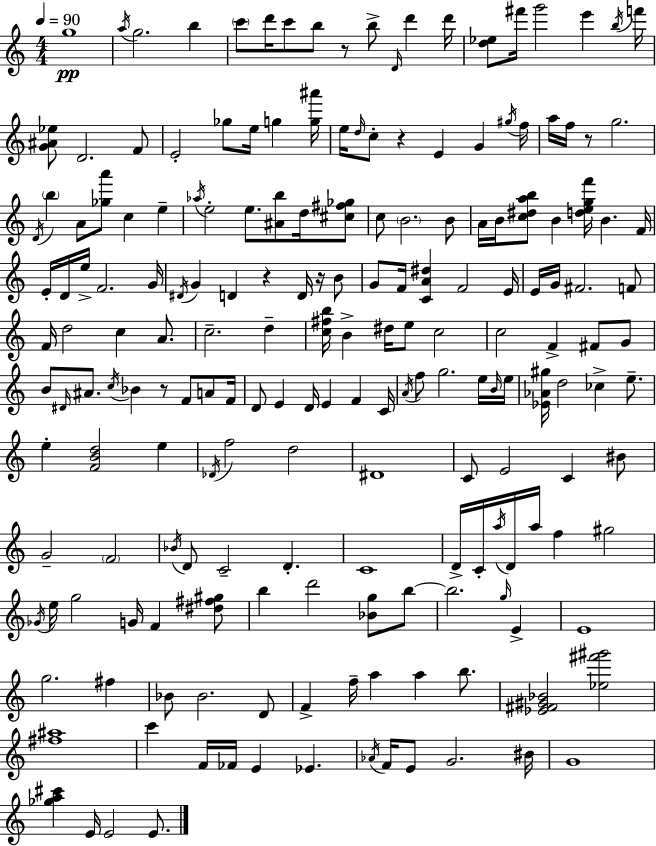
G5/w {A5/s} G5/h. B5/q C6/e D6/s C6/e B5/e R/e B5/e {D4/s} D6/q D6/s [D5,Eb5]/e F#6/s G6/h E6/q {B5/s} F6/s [G4,A#4,Eb5]/e D4/h. F4/e E4/h Gb5/e E5/s G5/q [G5,A#6]/s E5/s {D5/s} C5/e R/q E4/q G4/q {G#5/s} F5/s A5/s F5/s R/e G5/h. {D4/s} B5/q A4/e [Gb5,A6]/e C5/q E5/q {Ab5/s} E5/h E5/e. [A#4,B5]/e D5/s [C#5,F#5,Gb5]/e C5/e B4/h. B4/e A4/s B4/s [C5,D#5,A5,B5]/e B4/q [D5,E5,G5,F6]/s B4/q. F4/s E4/s D4/s E5/s F4/h. G4/s {D#4/s} G4/q D4/q R/q D4/s R/s B4/e G4/e F4/s [C4,A4,D#5]/q F4/h E4/s E4/s G4/s F#4/h. F4/e F4/s D5/h C5/q A4/e. C5/h. D5/q [C5,F#5,B5]/s B4/q D#5/s E5/e C5/h C5/h F4/q F#4/e G4/e B4/e {D#4/s} A#4/e. {C5/s} Bb4/q R/e F4/e A4/e F4/s D4/e E4/q D4/s E4/q F4/q C4/s {A4/s} F5/e G5/h. E5/s {B4/s} E5/s [Eb4,Ab4,G#5]/s D5/h Cb5/q E5/e. E5/q [F4,B4,D5]/h E5/q {Db4/s} F5/h D5/h D#4/w C4/e E4/h C4/q B#4/e G4/h F4/h {Bb4/s} D4/e C4/h D4/q. C4/w D4/s C4/s {A5/s} D4/s A5/s F5/q G#5/h {Gb4/s} E5/s G5/h G4/s F4/q [D#5,F#5,G#5]/e B5/q D6/h [Bb4,G5]/e B5/e B5/h. {G5/s} E4/q E4/w G5/h. F#5/q Bb4/e Bb4/h. D4/e F4/q F5/s A5/q A5/q B5/e. [Eb4,F#4,G#4,Bb4]/h [Eb5,F#6,G#6]/h [F#5,A#5]/w C6/q F4/s Fb4/s E4/q Eb4/q. {Ab4/s} F4/s E4/e G4/h. B#4/s G4/w [Gb5,A5,C#6]/q E4/s E4/h E4/e.